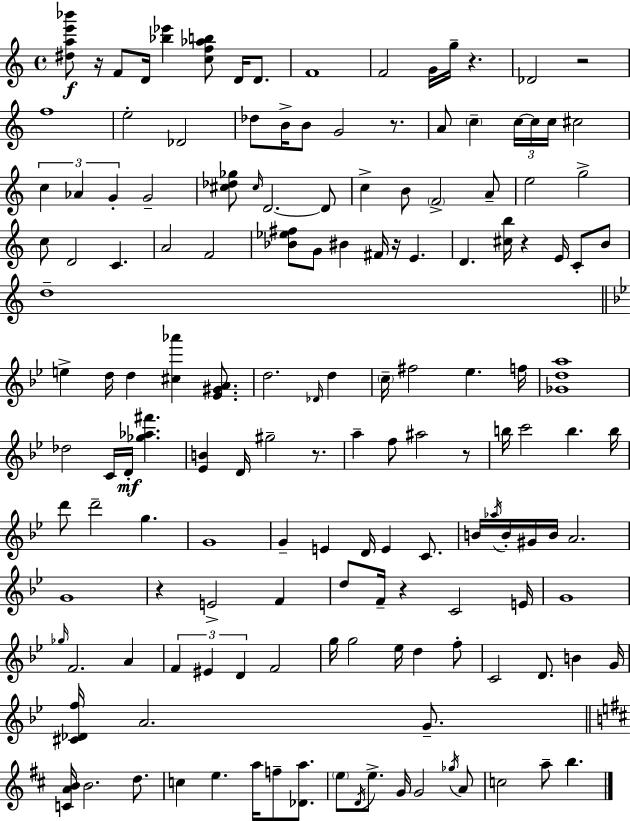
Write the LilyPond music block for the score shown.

{
  \clef treble
  \time 4/4
  \defaultTimeSignature
  \key a \minor
  <dis'' a'' e''' bes'''>8\f r16 f'8 d'16 <bes'' ees'''>4 <c'' f'' aes'' b''>8 d'16 d'8. | f'1 | f'2 g'16 g''16-- r4. | des'2 r2 | \break f''1 | e''2-. des'2 | des''8 b'16-> b'8 g'2 r8. | a'8 \parenthesize c''4-- \tuplet 3/2 { c''16~ c''16 c''16 } cis''2 | \break \tuplet 3/2 { c''4 aes'4 g'4-. } g'2-- | <cis'' des'' ges''>8 \grace { cis''16 } d'2.~ d'8 | c''4-> b'8 \parenthesize f'2-> a'8-- | e''2 g''2-> | \break c''8 d'2 c'4. | a'2 f'2 | <bes' ees'' fis''>8 g'8 bis'4 fis'16 r16 e'4. | d'4. <cis'' b''>16 r4 e'16 c'8-. b'8 | \break d''1-- | \bar "||" \break \key g \minor e''4-> d''16 d''4 <cis'' aes'''>4 <ees' gis' a'>8. | d''2. \grace { des'16 } d''4 | \parenthesize c''16-- fis''2 ees''4. f''16 | <ges' d'' a''>1 | \break des''2 c'16 d'16-.\mf <ges'' aes'' fis'''>4. | <ees' b'>4 d'16 gis''2-- r8. | a''4-- f''8 ais''2 r8 | b''16 c'''2 b''4. b''16 | \break d'''8 d'''2-- g''4. | g'1 | g'4-- e'4 d'16 e'4 c'8. | b'16 \acciaccatura { aes''16 } b'16-. gis'16 b'16 a'2. | \break g'1 | r4 e'2-> f'4 | d''8 f'16-- r4 c'2 e'16 | g'1 | \break \grace { ges''16 } f'2. a'4 | \tuplet 3/2 { f'4 eis'4 d'4 } f'2 | g''16 g''2 ees''16 d''4 f''8-. | c'2 d'8. b'4 g'16 | \break <cis' des' f''>16 a'2. g'8.-- | \bar "||" \break \key d \major <c' a' b'>16 b'2. d''8. | c''4 e''4. a''16 f''8-- <des' a''>8. | \parenthesize e''8 \acciaccatura { d'16 } e''8.-> g'16 g'2 \acciaccatura { ges''16 } a'8 | c''2 a''8-- b''4. | \break \bar "|."
}